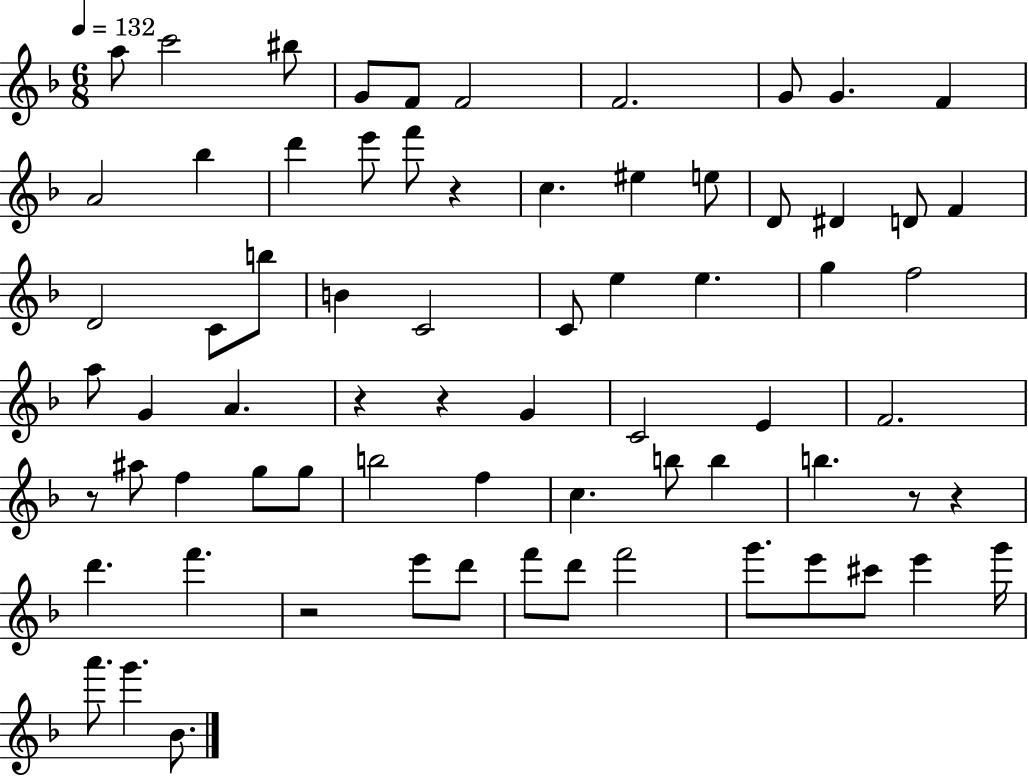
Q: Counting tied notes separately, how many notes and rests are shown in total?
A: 71